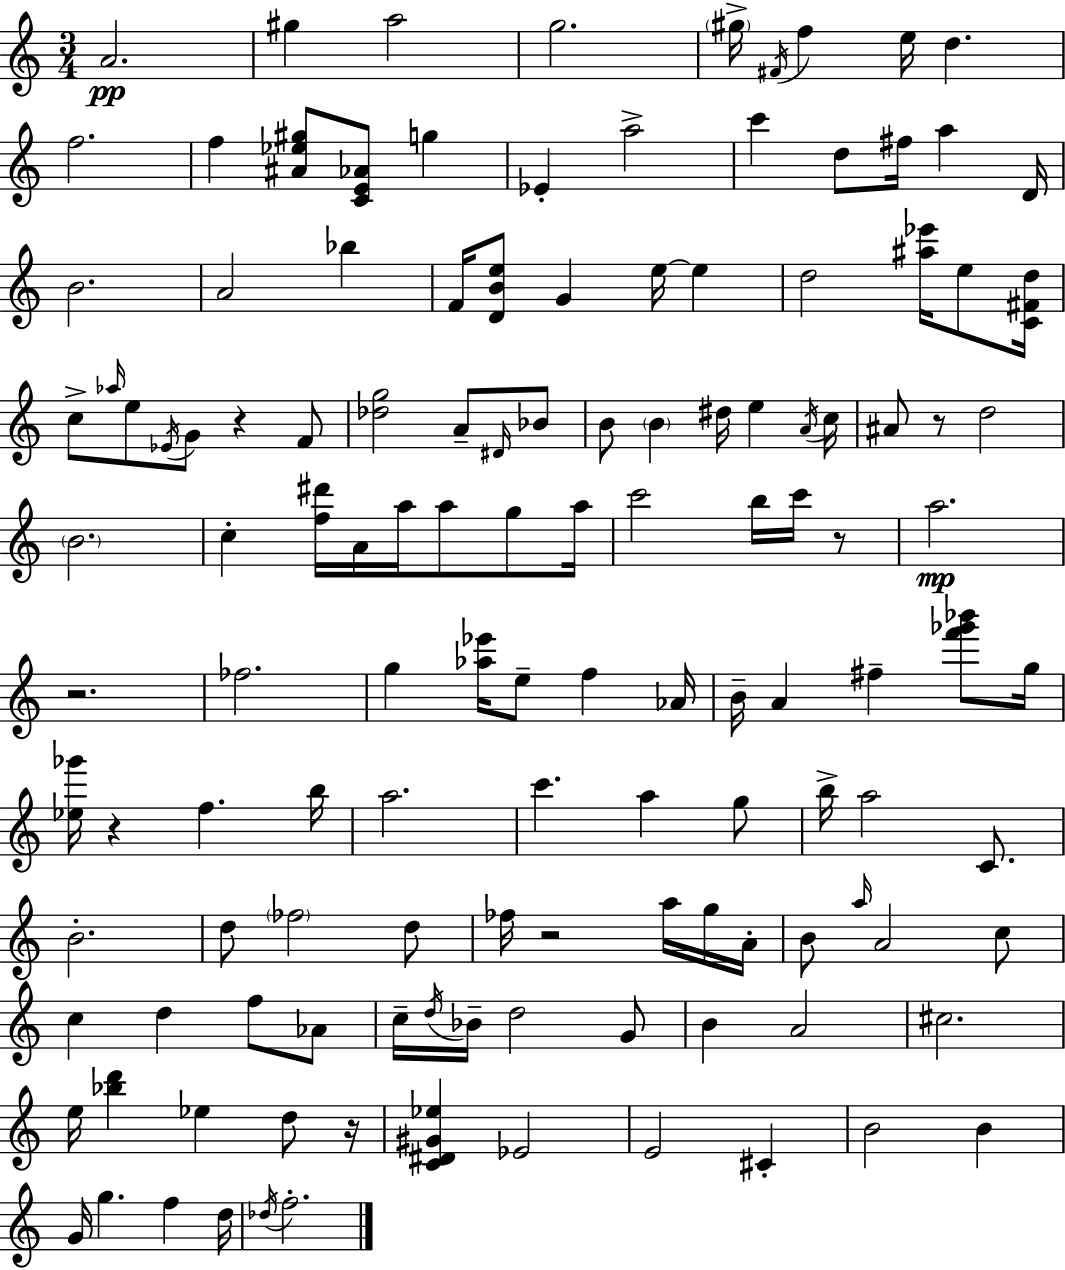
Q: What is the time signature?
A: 3/4